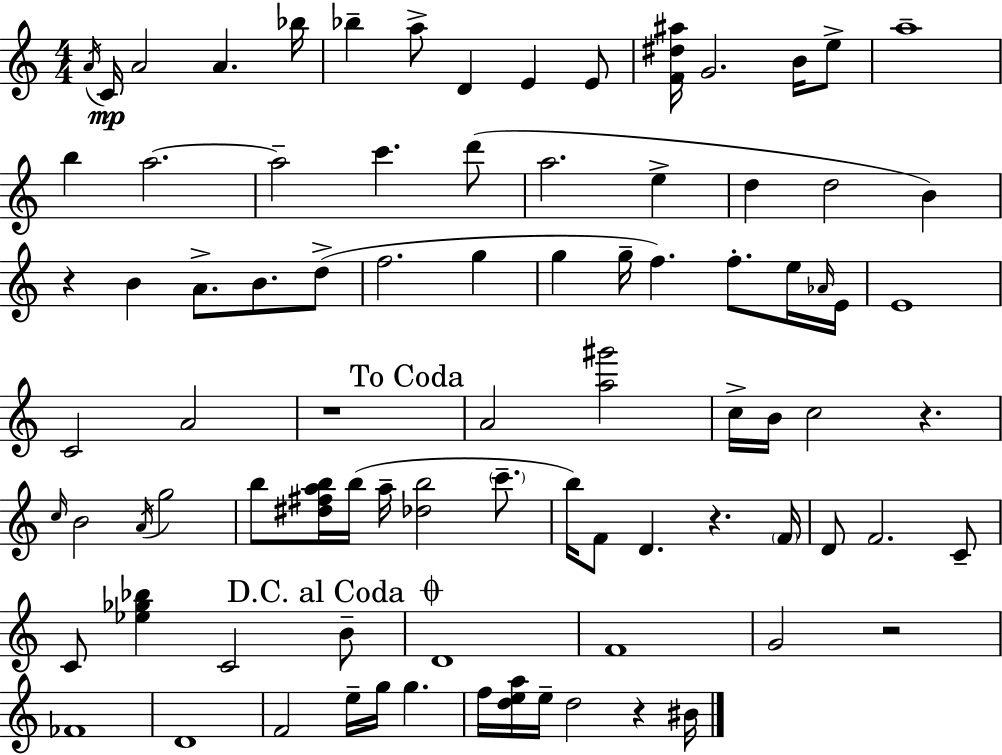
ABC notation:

X:1
T:
M:4/4
L:1/8
K:C
{/A/2} !mp!C/2 A4 A3 _b/2 | !tenuto!_b2 !accent!a D2 E2 E | [F^d^a]/2 G6 B/2 !accent!e | !tenuto!a8 |
b2 a6- | !tenuto!a4 c'3 (d' | a6 !accent!e2 | d2 d4 B2) |
z2 B2 !accent!A3/2 B3/2 (!accent!d | f6 g2 | g2 !tenuto!g/2 f3) .f3/2 e/2 {_A/2} E/2 | E8 |
C4 A4 | z8 "^To Coda"| A4 [a^g']4 | !accent!c/2 B/2 c4 z3 |
{c/2} B4 {/A/2} g4 | b [^d^fab]/2 (b/2 !tenuto!a/2 [_db]4 !tenuto!c'3/2 | b/2) F D3 z3 F/2 | D F6 !tenuto!C |
C [_e_g_b]2 C4 !tenuto!=B "^D.C. al Coda"| !coda!D8 | F8 | G4 z4 |
_F8 | D8 | F4 !tenuto!e/2 g/2 g3 | f/2 [dea]/2 !tenuto!e/2 d4 z2 ^B/2 |]